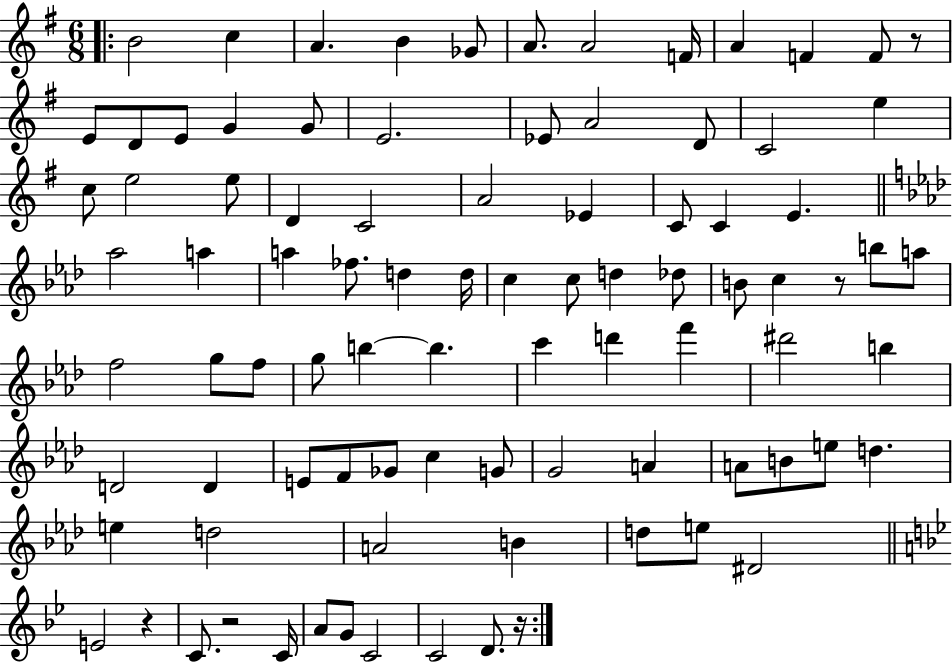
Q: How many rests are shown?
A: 5